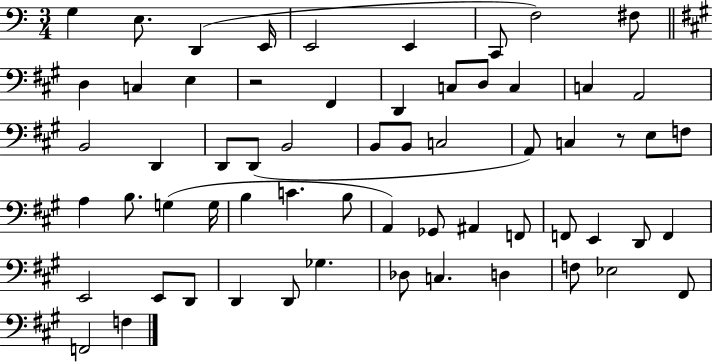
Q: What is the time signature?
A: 3/4